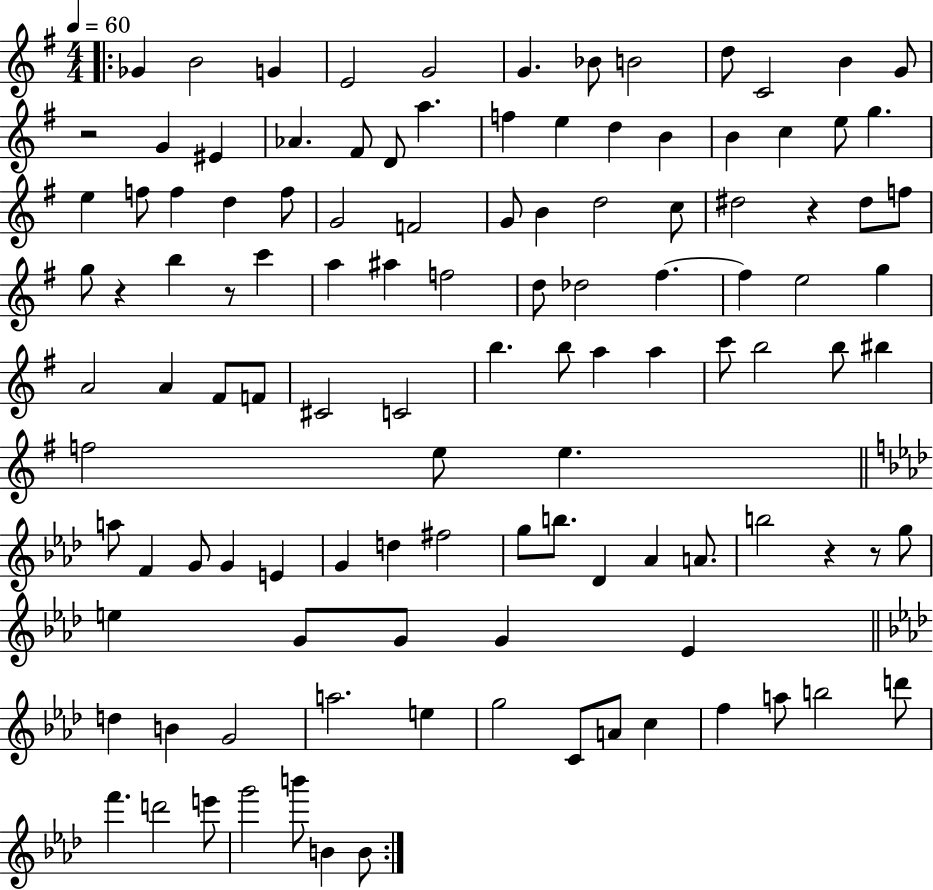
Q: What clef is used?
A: treble